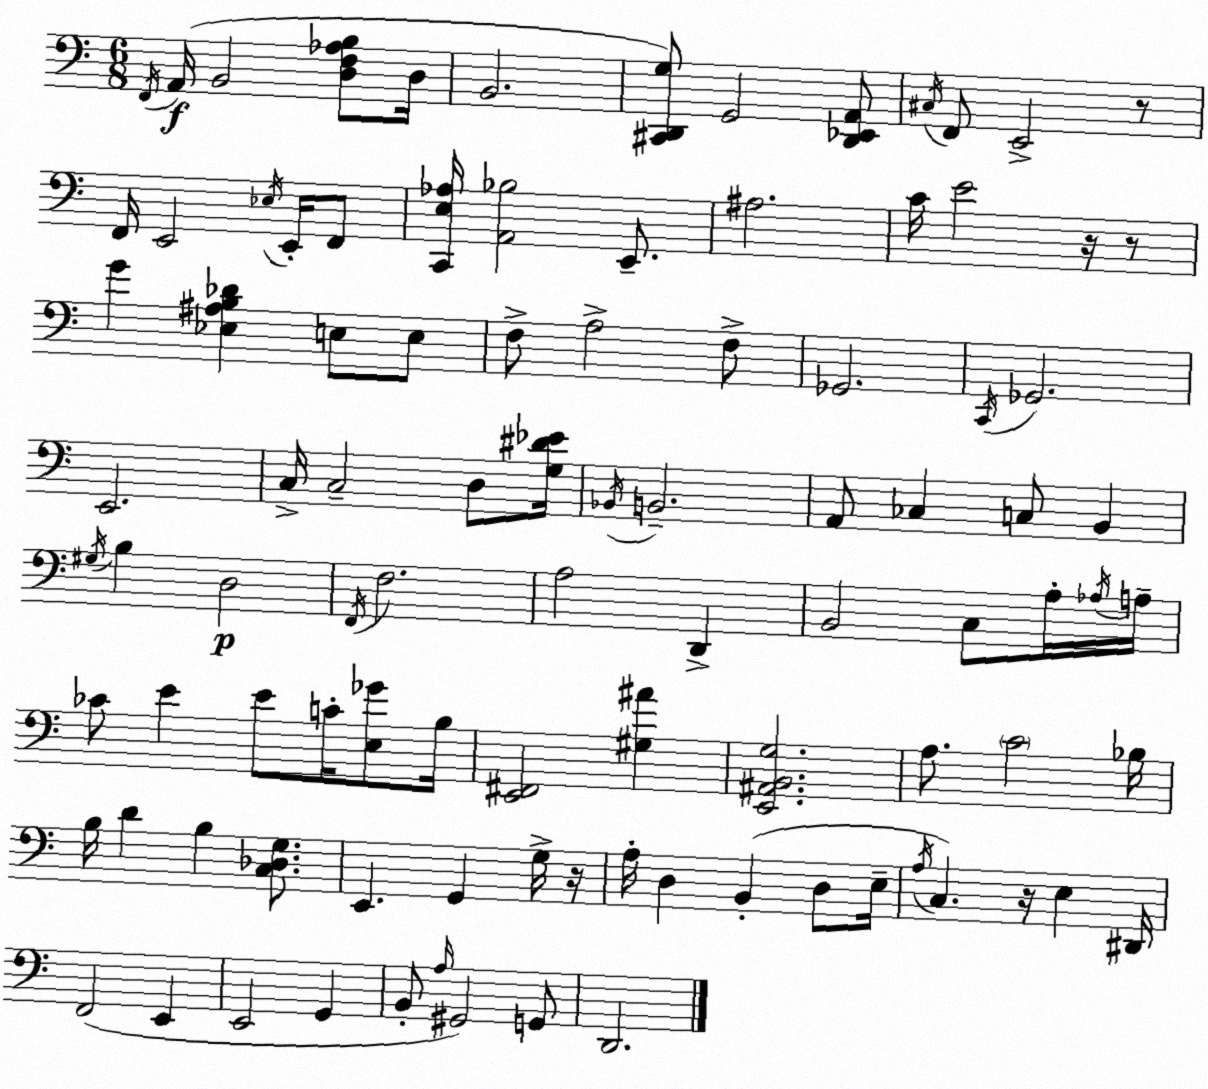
X:1
T:
M:6/8
L:1/8
K:C clef=bass
{/F,,/2} (!f!A,,/2 B,,4 [D,F,_A,B,] D,/2 | B,,6 | [^C,,D,,G,]) G,,4 [D,,_E,,A,,] | {/^C,/2} F,, !accent!E,,4 z |
F,,/2 E,,4 {/_E,/2} .=E,,/2 F,, | [C,,E,_A,]/2 [=A,,_B,]4 !tenuto!E,,3/2 | ^A,6 | C/2 E4 z/2 z |
G2 [_E,^A,B,_D]2 =E, =E, | !accent!F, !accent!A,4 !accent!F, | _G,,6 | {/C,,/2} _G,,6 |
E,,6 | !accent!C,/2 !tenuto!C,4 D, [G,^D_E]/2 | {/_B,,/2} !tenuto!=B,,6 | A,, _C,2 =C, B,,2 |
{/^G,/2} B,2 !p!D,4 | {/F,,/2} F,6 | A,4 !accent!D,,2 | B,,4 C, .A,/2 {/_A,/2} !tenuto!=A,/2 |
_C E2 E .=C/2 [E,_G] B,/2 | [E,,^F,,]4 [^G,^A]2 | [E,,^A,,B,,G,]6 | A,3/2 C4 _B,/2 |
B,/2 D2 B,2 [C,_D,G,]3/2 | E,,3 G,,2 !accent!G,/2 z/2 | .A,/2 D,2 (.B,,2 D, !tenuto!E,/2 | {/A,/2} C,3) z/2 E,2 ^D,,/2 |
(F,,4 E,,2 | E,,4 G,,2 | .B,, {A,/2} ^G,,4) =G,, | D,,6 |]